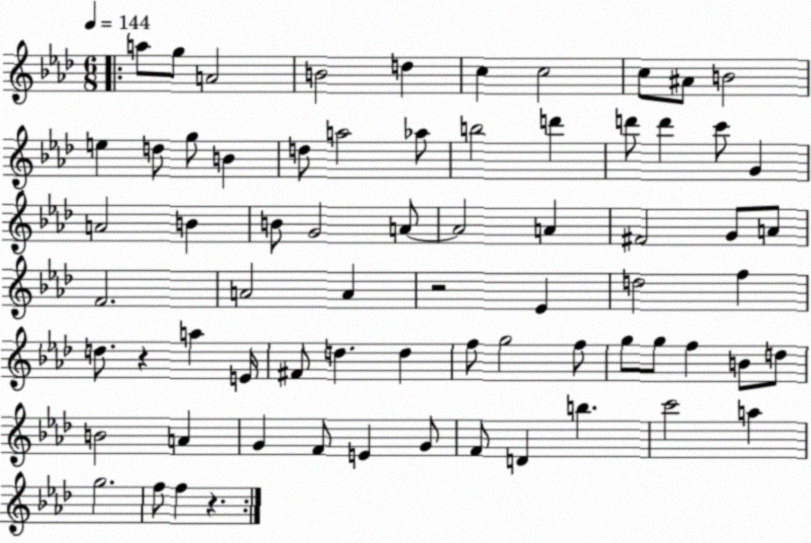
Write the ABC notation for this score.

X:1
T:
M:6/8
L:1/8
Q:1/4=144
K:Ab
|: =a g =A4 | =B4 =d2 | c2 c4 | c ^A =B4 |
=e2 =d g =B2 | =d =a4 _a | =b4 =d'2 | =d' =d'2 c' G2 |
=A4 =B2 | =B G4 =A- | =A4 =A2 | ^F4 G =A |
F6 | =A4 =A2 | z4 E2 | =d4 f2 |
=d3/2 z2 =a2 =E/2 | ^F =d3 =d2 | f g4 f | g g f2 =B =d |
=B4 =A2 | G2 F =E2 G | F =D2 =b3 | c'4 =a2 |
g6 | f f2 z3 :|